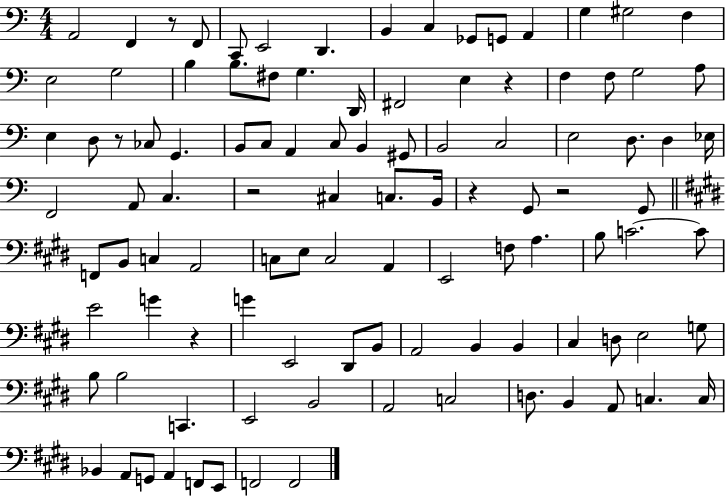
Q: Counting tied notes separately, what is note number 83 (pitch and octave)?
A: B2